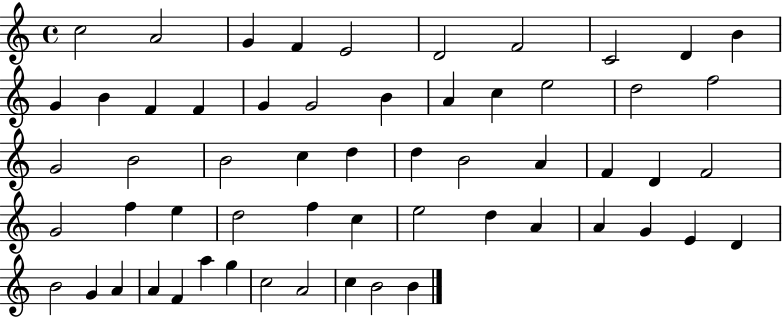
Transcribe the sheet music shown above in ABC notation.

X:1
T:
M:C
L:1/8
K:C
c4 A4 | G2 F2 E4 | D4 F4 | C4 D2 B2 |
G2 B2 F2 F2 | G2 G4 B2 | A2 c2 e4 | d4 f4 |
G4 B4 | B4 c2 d2 | d2 B4 A2 | F2 D2 F4 |
G4 f2 e2 | d4 f2 c2 | e4 d2 A2 | A2 G2 E2 D2 |
B4 G2 A2 | A2 F2 a2 g2 | c4 A4 | c2 B4 B2 |]